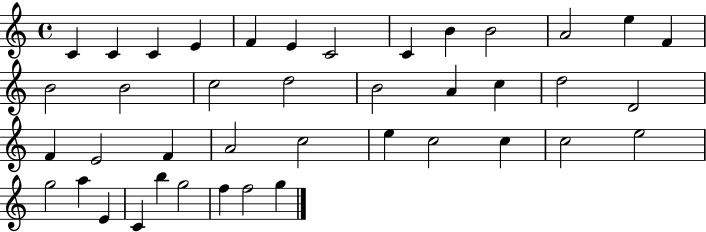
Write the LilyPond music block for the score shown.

{
  \clef treble
  \time 4/4
  \defaultTimeSignature
  \key c \major
  c'4 c'4 c'4 e'4 | f'4 e'4 c'2 | c'4 b'4 b'2 | a'2 e''4 f'4 | \break b'2 b'2 | c''2 d''2 | b'2 a'4 c''4 | d''2 d'2 | \break f'4 e'2 f'4 | a'2 c''2 | e''4 c''2 c''4 | c''2 e''2 | \break g''2 a''4 e'4 | c'4 b''4 g''2 | f''4 f''2 g''4 | \bar "|."
}